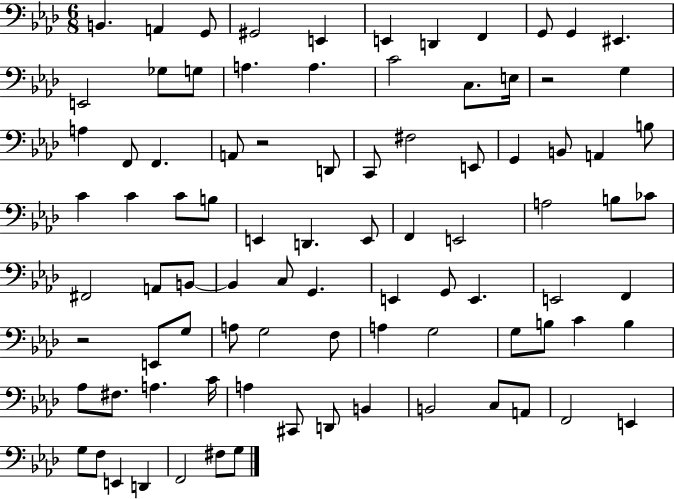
{
  \clef bass
  \numericTimeSignature
  \time 6/8
  \key aes \major
  b,4. a,4 g,8 | gis,2 e,4 | e,4 d,4 f,4 | g,8 g,4 eis,4. | \break e,2 ges8 g8 | a4. a4. | c'2 c8. e16 | r2 g4 | \break a4 f,8 f,4. | a,8 r2 d,8 | c,8 fis2 e,8 | g,4 b,8 a,4 b8 | \break c'4 c'4 c'8 b8 | e,4 d,4. e,8 | f,4 e,2 | a2 b8 ces'8 | \break fis,2 a,8 b,8~ | b,4 c8 g,4. | e,4 g,8 e,4. | e,2 f,4 | \break r2 e,8 g8 | a8 g2 f8 | a4 g2 | g8 b8 c'4 b4 | \break aes8 fis8. a4. c'16 | a4 cis,8 d,8 b,4 | b,2 c8 a,8 | f,2 e,4 | \break g8 f8 e,4 d,4 | f,2 fis8 g8 | \bar "|."
}